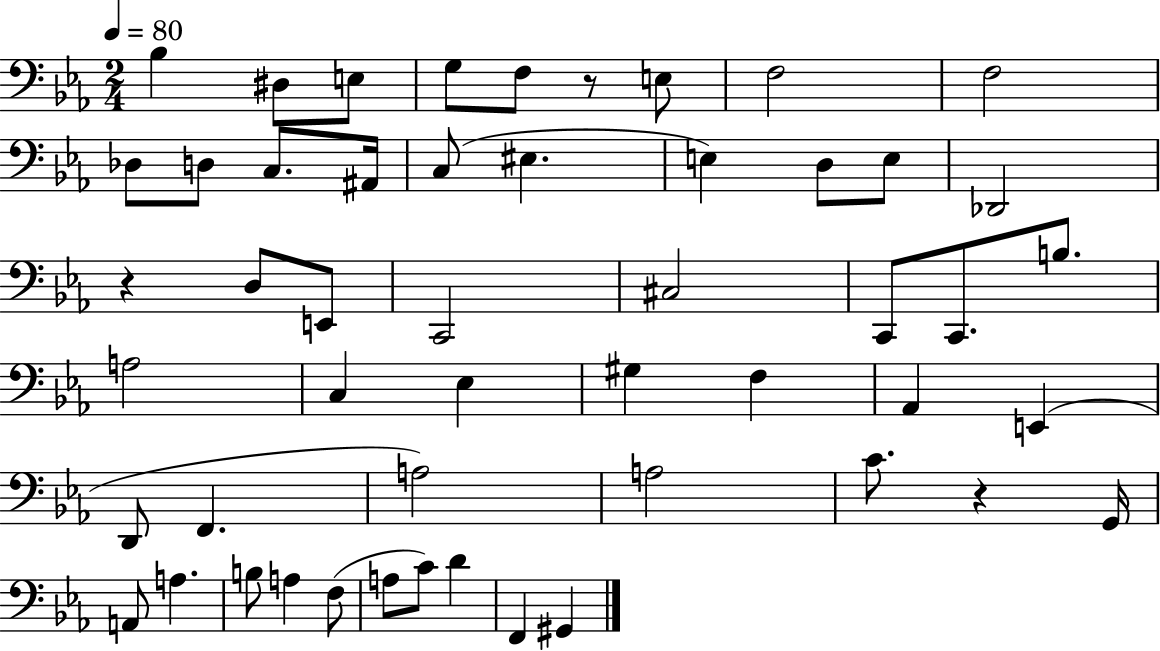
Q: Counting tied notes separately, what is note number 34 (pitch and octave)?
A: F2